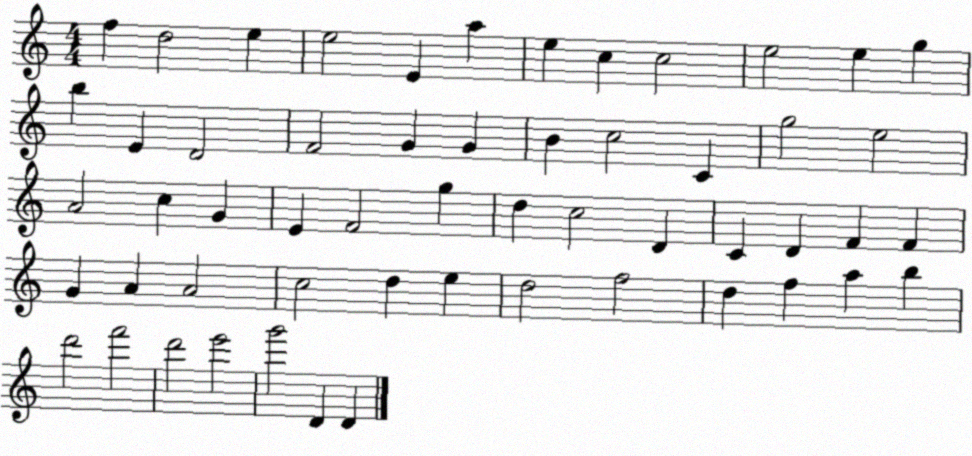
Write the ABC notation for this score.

X:1
T:
M:4/4
L:1/8
K:C
f2 d4 e2 | e4 E2 a2 | e2 c2 c4 | e4 e2 g2 |
b2 E2 D4 | F4 G2 G2 | B2 c4 C2 | g4 e4 |
A4 c2 G2 | E2 F4 g2 | d2 c4 D2 | C2 D2 F2 F2 |
G2 A2 A4 | c4 d2 e2 | d4 f4 | d2 f2 a2 b2 |
d'4 f'4 | d'4 e'4 | g'4 D2 D2 |]